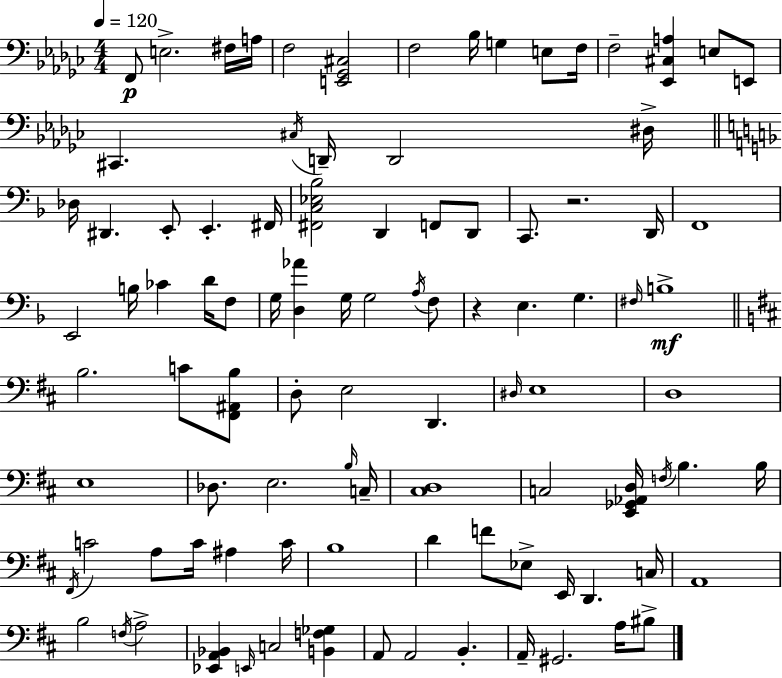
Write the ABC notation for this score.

X:1
T:
M:4/4
L:1/8
Q:1/4=120
K:Ebm clef=bass
!p!F,, !accent!=E,6 ^F,/2 =A,/2 | F,4 [=E,,G,,^C,]4 | F,4 B,/2 =G,2 =E, F,/2 | !tenuto!F,4 [E,,^C,=A,]2 =E, =E,, |
^C,,3 {/^C,/2} !tenuto!=D,,/2 =D,,4 !accent!^D,/2 ||
K:F clef=bass
_D,/2 ^D,,3 .E,, .E,,3 ^F,,/2 | [^F,,C,_E,B,]4 D,,2 =F,, D,, | C,,3/2 z6 D,,/2 | F,,8 |
E,,4 =B,/2 _C2 D/2 F, | G,/2 [D,_A]2 G,/2 G,4 {/=A,/2} F, | z2 E,3 G,3 | {^F,/2} !mf!!accent!=B,8 ||
K:D clef=bass
B,6 =C [F,,^A,,B,] | .D, E,4 D,,3 | {^D,/2} E,8 | D,8 |
E,8 | _D,3/2 E,6 {B,/2} !tenuto!=C,/2 | [C,D,]8 | =C,4 [E,,_G,,_A,,D,]/2 {/=F,/2} B,3 B,/2 |
{/F,,/2} =C4 A, =C/2 ^A,2 =C/2 | B,8 | D2 =F !accent!_E, =E,,/2 D,,3 =C,/2 | A,,8 |
B,4 {/=F,/2} !accent!A,4 | [_E,,A,,_B,,]2 {=E,,/2} =C,4 [=B,,=F,_G,]2 | A,, A,,4 .B,,3 | !tenuto!A,,/2 ^G,,6 A,/2 !accent!^B, |]